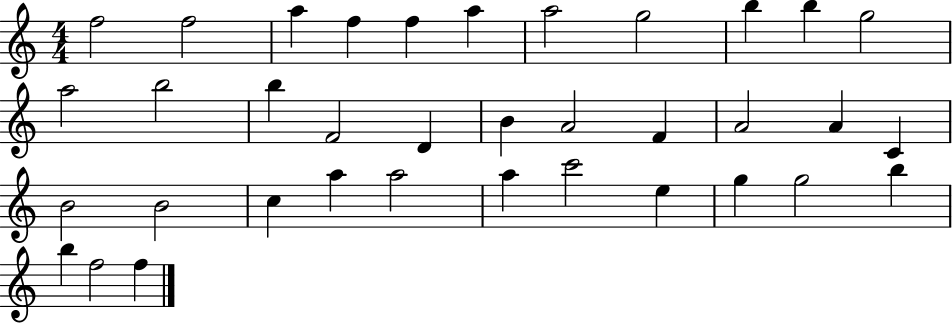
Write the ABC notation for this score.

X:1
T:
M:4/4
L:1/8
K:C
f4 f4 | a2 f2 f2 a2 | a4 g4 | b2 b2 g4 |
a4 b4 | b2 F4 D2 | B2 A4 F2 | A4 A2 C2 |
B4 B4 | c2 a2 a4 | a2 c'4 e2 | g2 g4 b2 |
b2 f4 f2 |]